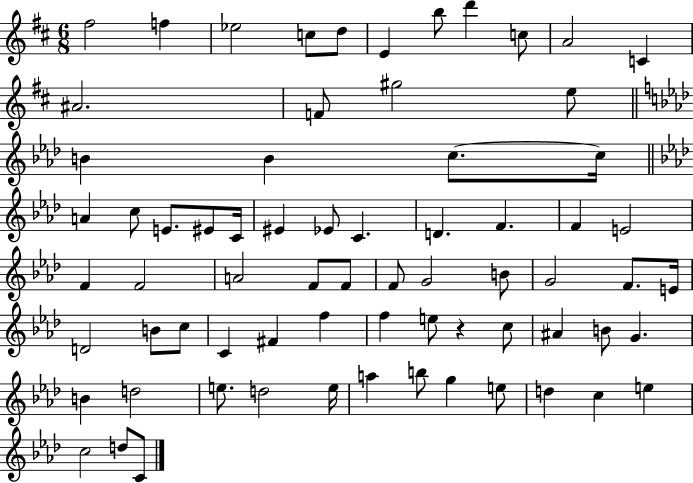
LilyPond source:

{
  \clef treble
  \numericTimeSignature
  \time 6/8
  \key d \major
  fis''2 f''4 | ees''2 c''8 d''8 | e'4 b''8 d'''4 c''8 | a'2 c'4 | \break ais'2. | f'8 gis''2 e''8 | \bar "||" \break \key f \minor b'4 b'4 c''8.~ c''16 | \bar "||" \break \key f \minor a'4 c''8 e'8. eis'8 c'16 | eis'4 ees'8 c'4. | d'4. f'4. | f'4 e'2 | \break f'4 f'2 | a'2 f'8 f'8 | f'8 g'2 b'8 | g'2 f'8. e'16 | \break d'2 b'8 c''8 | c'4 fis'4 f''4 | f''4 e''8 r4 c''8 | ais'4 b'8 g'4. | \break b'4 d''2 | e''8. d''2 e''16 | a''4 b''8 g''4 e''8 | d''4 c''4 e''4 | \break c''2 d''8 c'8 | \bar "|."
}